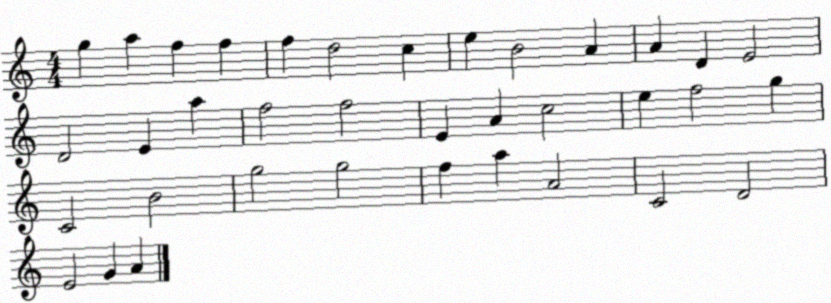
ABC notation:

X:1
T:
M:4/4
L:1/8
K:C
g2 a2 f2 f2 | f2 d4 c2 | e2 B4 A2 | A2 D2 E4 |
D4 E2 a2 | f4 f4 | E2 A2 c4 | e2 f4 g2 |
C4 B4 | g4 g4 | f2 a2 A4 | C4 D4 |
E4 G2 A2 |]